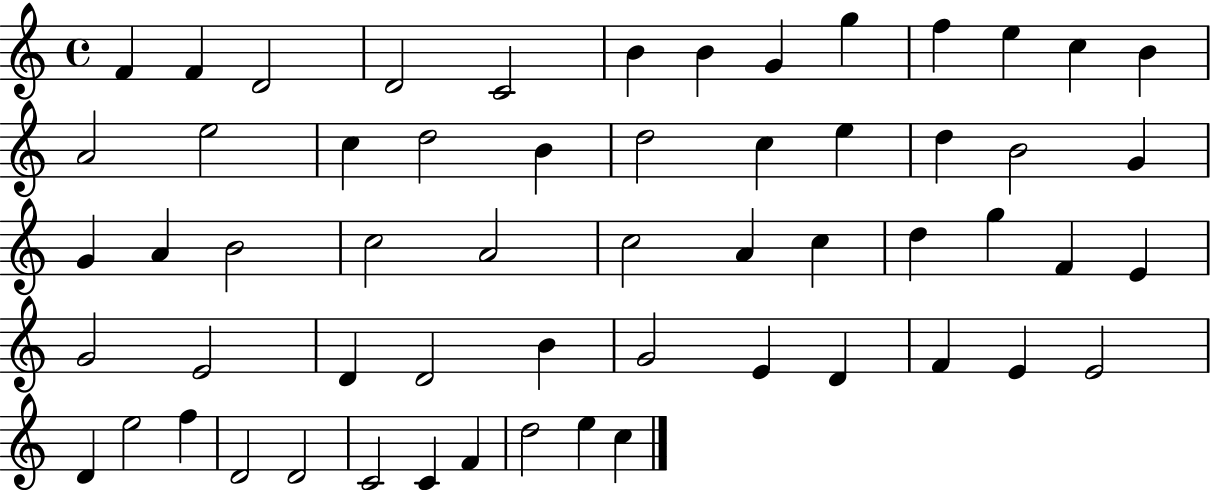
{
  \clef treble
  \time 4/4
  \defaultTimeSignature
  \key c \major
  f'4 f'4 d'2 | d'2 c'2 | b'4 b'4 g'4 g''4 | f''4 e''4 c''4 b'4 | \break a'2 e''2 | c''4 d''2 b'4 | d''2 c''4 e''4 | d''4 b'2 g'4 | \break g'4 a'4 b'2 | c''2 a'2 | c''2 a'4 c''4 | d''4 g''4 f'4 e'4 | \break g'2 e'2 | d'4 d'2 b'4 | g'2 e'4 d'4 | f'4 e'4 e'2 | \break d'4 e''2 f''4 | d'2 d'2 | c'2 c'4 f'4 | d''2 e''4 c''4 | \break \bar "|."
}